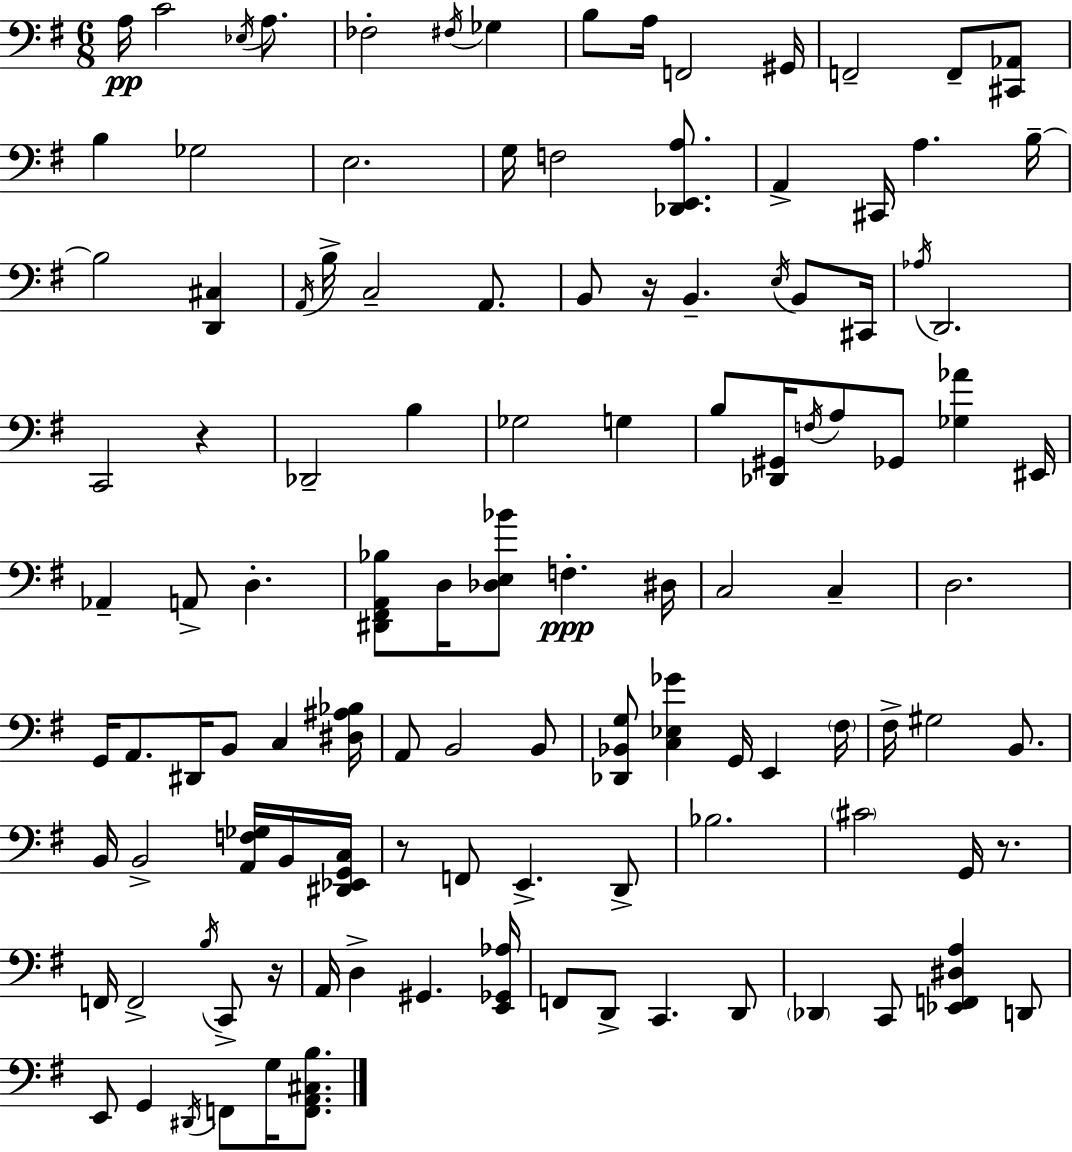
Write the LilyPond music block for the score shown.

{
  \clef bass
  \numericTimeSignature
  \time 6/8
  \key g \major
  a16\pp c'2 \acciaccatura { ees16 } a8. | fes2-. \acciaccatura { fis16 } ges4 | b8 a16 f,2 gis,16 | f,2-- f,8-- <cis, aes,>8 | \break b4 ges2 | e2. | g16 f2 <des, e, a>8. | a,4-> cis,16 a4. b16--~ | \break b2 <d, cis>4 | \acciaccatura { a,16 } b16-> c2-- a,8. | b,8 r16 b,4.-- \acciaccatura { e16 } b,8 cis,16 | \acciaccatura { aes16 } d,2. | \break c,2 r4 | des,2-- b4 | ges2 g4 | b8 <des, gis,>16 \acciaccatura { f16 } a8 ges,8 <ges aes'>4 eis,16 | \break aes,4-- a,8-> d4.-. | <dis, fis, a, bes>8 d16 <des e bes'>8 f4.-.\ppp dis16 | c2 c4-- | d2. | \break g,16 a,8. dis,16 b,8 c4 <dis ais bes>16 | a,8 b,2 b,8 | <des, bes, g>8 <c ees ges'>4 g,16 e,4 \parenthesize fis16 | fis16-> gis2 b,8. | \break b,16 b,2-> <a, f ges>16 b,16 <dis, ees, g, c>16 | r8 f,8 e,4.-> d,8-> | bes2. | \parenthesize cis'2 g,16 r8. | \break f,16 f,2-> \acciaccatura { b16 } c,8-> r16 | a,16 d4-> gis,4. <e, ges, aes>16 | f,8 d,8-> c,4. d,8 | \parenthesize des,4 c,8 <ees, f, dis a>4 d,8 | \break e,8 g,4 \acciaccatura { dis,16 } f,8 g16 <f, a, cis b>8. | \bar "|."
}